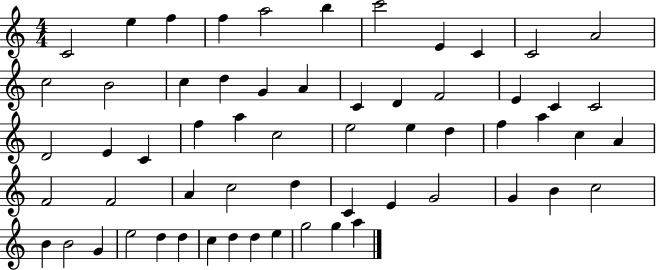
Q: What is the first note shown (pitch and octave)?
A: C4